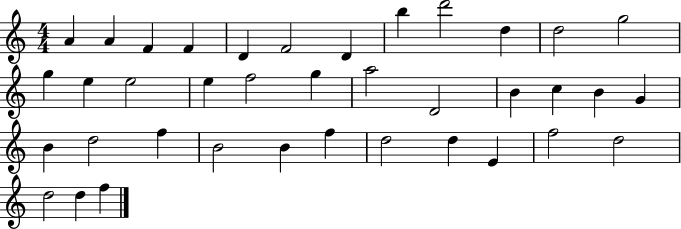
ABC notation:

X:1
T:
M:4/4
L:1/8
K:C
A2 A2 F2 F2 | D2 F4 D2 | b2 d'4 d2 | d4 g4 |
g2 e2 e4 | e2 f4 g2 | a4 D4 | B2 c2 B2 G2 |
B2 d4 f2 | B4 B2 f2 | d4 d2 E2 | f4 d4 |
d4 d2 f2 |]